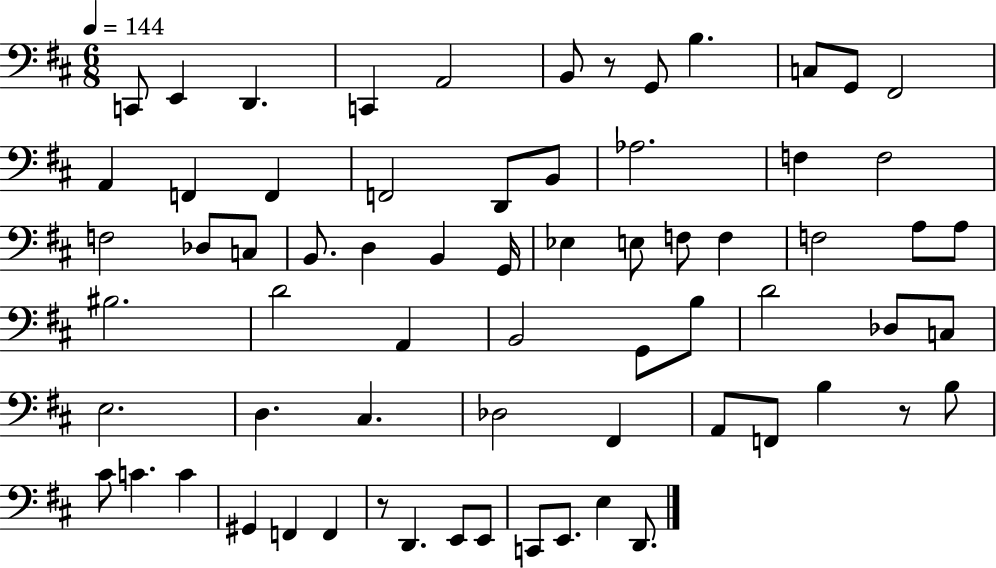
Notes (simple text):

C2/e E2/q D2/q. C2/q A2/h B2/e R/e G2/e B3/q. C3/e G2/e F#2/h A2/q F2/q F2/q F2/h D2/e B2/e Ab3/h. F3/q F3/h F3/h Db3/e C3/e B2/e. D3/q B2/q G2/s Eb3/q E3/e F3/e F3/q F3/h A3/e A3/e B#3/h. D4/h A2/q B2/h G2/e B3/e D4/h Db3/e C3/e E3/h. D3/q. C#3/q. Db3/h F#2/q A2/e F2/e B3/q R/e B3/e C#4/e C4/q. C4/q G#2/q F2/q F2/q R/e D2/q. E2/e E2/e C2/e E2/e. E3/q D2/e.